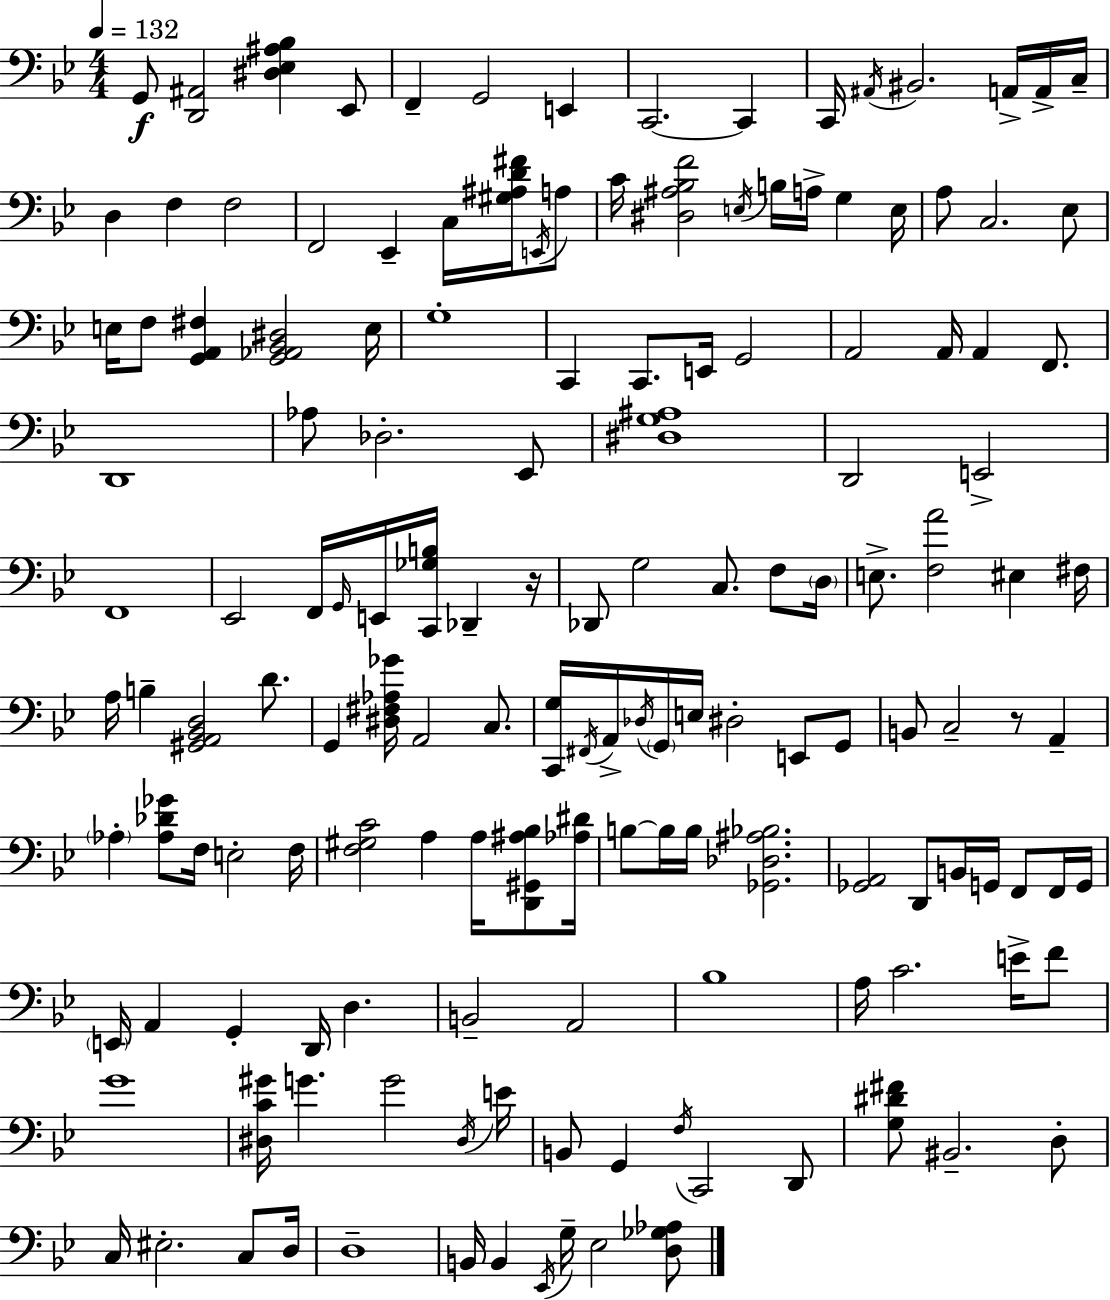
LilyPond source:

{
  \clef bass
  \numericTimeSignature
  \time 4/4
  \key g \minor
  \tempo 4 = 132
  g,8\f <d, ais,>2 <dis ees ais bes>4 ees,8 | f,4-- g,2 e,4 | c,2.~ c,4 | c,16 \acciaccatura { ais,16 } bis,2. a,16-> a,16-> c16-- | \break d4 f4 f2 | f,2 ees,4-- c16 <gis ais d' fis'>16 \acciaccatura { e,16 } a8 | c'16 <dis ais bes f'>2 \acciaccatura { e16 } b16 a16-> g4 e16 | a8 c2. ees8 | \break e16 f8 <g, a, fis>4 <g, aes, bes, dis>2 e16 | g1-. | c,4 c,8. e,16 g,2 | a,2 a,16 a,4 f,8. | \break d,1 | aes8 des2.-. ees,8 | <dis g ais>1 | d,2 e,2-> | \break f,1 | ees,2 f,16 \grace { g,16 } e,16 <c, ges b>16 des,4-- r16 | des,8 g2 c8. f8 \parenthesize d16 | e8.-> <f a'>2 eis4 fis16 | \break a16 b4-- <gis, a, bes, d>2 d'8. | g,4 <dis fis aes ges'>16 a,2 c8. | <c, g>16 \acciaccatura { fis,16 } a,16-> \acciaccatura { des16 } \parenthesize g,16 e16 dis2-. e,8 g,8 | b,8 c2-- r8 a,4-- | \break \parenthesize aes4-. <aes des' ges'>8 f16 e2-. f16 | <f gis c'>2 a4 a16 <d, gis, ais bes>8 <aes dis'>16 | b8~ b16 b16 <ges, des ais bes>2. | <ges, a,>2 d,8 b,16 g,16 f,8 f,16 g,16 | \break \parenthesize e,16 a,4 g,4-. d,16 d4. | b,2-- a,2 | bes1 | a16 c'2. e'16-> f'8 | \break g'1 | <dis c' gis'>16 g'4. g'2 \acciaccatura { dis16 } e'16 | b,8 g,4 \acciaccatura { f16 } c,2 d,8 | <g dis' fis'>8 bis,2.-- d8-. | \break c16 eis2.-. c8 d16 | d1-- | b,16 b,4 \acciaccatura { ees,16 } g16-- ees2 <d ges aes>8 | \bar "|."
}